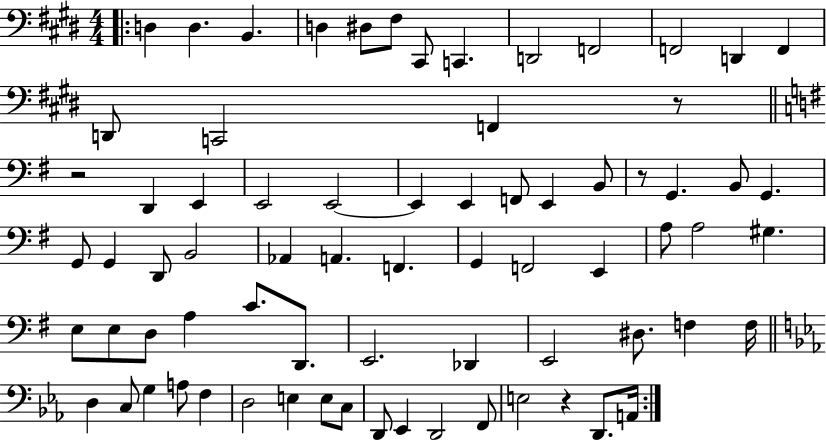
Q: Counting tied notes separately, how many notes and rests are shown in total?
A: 73